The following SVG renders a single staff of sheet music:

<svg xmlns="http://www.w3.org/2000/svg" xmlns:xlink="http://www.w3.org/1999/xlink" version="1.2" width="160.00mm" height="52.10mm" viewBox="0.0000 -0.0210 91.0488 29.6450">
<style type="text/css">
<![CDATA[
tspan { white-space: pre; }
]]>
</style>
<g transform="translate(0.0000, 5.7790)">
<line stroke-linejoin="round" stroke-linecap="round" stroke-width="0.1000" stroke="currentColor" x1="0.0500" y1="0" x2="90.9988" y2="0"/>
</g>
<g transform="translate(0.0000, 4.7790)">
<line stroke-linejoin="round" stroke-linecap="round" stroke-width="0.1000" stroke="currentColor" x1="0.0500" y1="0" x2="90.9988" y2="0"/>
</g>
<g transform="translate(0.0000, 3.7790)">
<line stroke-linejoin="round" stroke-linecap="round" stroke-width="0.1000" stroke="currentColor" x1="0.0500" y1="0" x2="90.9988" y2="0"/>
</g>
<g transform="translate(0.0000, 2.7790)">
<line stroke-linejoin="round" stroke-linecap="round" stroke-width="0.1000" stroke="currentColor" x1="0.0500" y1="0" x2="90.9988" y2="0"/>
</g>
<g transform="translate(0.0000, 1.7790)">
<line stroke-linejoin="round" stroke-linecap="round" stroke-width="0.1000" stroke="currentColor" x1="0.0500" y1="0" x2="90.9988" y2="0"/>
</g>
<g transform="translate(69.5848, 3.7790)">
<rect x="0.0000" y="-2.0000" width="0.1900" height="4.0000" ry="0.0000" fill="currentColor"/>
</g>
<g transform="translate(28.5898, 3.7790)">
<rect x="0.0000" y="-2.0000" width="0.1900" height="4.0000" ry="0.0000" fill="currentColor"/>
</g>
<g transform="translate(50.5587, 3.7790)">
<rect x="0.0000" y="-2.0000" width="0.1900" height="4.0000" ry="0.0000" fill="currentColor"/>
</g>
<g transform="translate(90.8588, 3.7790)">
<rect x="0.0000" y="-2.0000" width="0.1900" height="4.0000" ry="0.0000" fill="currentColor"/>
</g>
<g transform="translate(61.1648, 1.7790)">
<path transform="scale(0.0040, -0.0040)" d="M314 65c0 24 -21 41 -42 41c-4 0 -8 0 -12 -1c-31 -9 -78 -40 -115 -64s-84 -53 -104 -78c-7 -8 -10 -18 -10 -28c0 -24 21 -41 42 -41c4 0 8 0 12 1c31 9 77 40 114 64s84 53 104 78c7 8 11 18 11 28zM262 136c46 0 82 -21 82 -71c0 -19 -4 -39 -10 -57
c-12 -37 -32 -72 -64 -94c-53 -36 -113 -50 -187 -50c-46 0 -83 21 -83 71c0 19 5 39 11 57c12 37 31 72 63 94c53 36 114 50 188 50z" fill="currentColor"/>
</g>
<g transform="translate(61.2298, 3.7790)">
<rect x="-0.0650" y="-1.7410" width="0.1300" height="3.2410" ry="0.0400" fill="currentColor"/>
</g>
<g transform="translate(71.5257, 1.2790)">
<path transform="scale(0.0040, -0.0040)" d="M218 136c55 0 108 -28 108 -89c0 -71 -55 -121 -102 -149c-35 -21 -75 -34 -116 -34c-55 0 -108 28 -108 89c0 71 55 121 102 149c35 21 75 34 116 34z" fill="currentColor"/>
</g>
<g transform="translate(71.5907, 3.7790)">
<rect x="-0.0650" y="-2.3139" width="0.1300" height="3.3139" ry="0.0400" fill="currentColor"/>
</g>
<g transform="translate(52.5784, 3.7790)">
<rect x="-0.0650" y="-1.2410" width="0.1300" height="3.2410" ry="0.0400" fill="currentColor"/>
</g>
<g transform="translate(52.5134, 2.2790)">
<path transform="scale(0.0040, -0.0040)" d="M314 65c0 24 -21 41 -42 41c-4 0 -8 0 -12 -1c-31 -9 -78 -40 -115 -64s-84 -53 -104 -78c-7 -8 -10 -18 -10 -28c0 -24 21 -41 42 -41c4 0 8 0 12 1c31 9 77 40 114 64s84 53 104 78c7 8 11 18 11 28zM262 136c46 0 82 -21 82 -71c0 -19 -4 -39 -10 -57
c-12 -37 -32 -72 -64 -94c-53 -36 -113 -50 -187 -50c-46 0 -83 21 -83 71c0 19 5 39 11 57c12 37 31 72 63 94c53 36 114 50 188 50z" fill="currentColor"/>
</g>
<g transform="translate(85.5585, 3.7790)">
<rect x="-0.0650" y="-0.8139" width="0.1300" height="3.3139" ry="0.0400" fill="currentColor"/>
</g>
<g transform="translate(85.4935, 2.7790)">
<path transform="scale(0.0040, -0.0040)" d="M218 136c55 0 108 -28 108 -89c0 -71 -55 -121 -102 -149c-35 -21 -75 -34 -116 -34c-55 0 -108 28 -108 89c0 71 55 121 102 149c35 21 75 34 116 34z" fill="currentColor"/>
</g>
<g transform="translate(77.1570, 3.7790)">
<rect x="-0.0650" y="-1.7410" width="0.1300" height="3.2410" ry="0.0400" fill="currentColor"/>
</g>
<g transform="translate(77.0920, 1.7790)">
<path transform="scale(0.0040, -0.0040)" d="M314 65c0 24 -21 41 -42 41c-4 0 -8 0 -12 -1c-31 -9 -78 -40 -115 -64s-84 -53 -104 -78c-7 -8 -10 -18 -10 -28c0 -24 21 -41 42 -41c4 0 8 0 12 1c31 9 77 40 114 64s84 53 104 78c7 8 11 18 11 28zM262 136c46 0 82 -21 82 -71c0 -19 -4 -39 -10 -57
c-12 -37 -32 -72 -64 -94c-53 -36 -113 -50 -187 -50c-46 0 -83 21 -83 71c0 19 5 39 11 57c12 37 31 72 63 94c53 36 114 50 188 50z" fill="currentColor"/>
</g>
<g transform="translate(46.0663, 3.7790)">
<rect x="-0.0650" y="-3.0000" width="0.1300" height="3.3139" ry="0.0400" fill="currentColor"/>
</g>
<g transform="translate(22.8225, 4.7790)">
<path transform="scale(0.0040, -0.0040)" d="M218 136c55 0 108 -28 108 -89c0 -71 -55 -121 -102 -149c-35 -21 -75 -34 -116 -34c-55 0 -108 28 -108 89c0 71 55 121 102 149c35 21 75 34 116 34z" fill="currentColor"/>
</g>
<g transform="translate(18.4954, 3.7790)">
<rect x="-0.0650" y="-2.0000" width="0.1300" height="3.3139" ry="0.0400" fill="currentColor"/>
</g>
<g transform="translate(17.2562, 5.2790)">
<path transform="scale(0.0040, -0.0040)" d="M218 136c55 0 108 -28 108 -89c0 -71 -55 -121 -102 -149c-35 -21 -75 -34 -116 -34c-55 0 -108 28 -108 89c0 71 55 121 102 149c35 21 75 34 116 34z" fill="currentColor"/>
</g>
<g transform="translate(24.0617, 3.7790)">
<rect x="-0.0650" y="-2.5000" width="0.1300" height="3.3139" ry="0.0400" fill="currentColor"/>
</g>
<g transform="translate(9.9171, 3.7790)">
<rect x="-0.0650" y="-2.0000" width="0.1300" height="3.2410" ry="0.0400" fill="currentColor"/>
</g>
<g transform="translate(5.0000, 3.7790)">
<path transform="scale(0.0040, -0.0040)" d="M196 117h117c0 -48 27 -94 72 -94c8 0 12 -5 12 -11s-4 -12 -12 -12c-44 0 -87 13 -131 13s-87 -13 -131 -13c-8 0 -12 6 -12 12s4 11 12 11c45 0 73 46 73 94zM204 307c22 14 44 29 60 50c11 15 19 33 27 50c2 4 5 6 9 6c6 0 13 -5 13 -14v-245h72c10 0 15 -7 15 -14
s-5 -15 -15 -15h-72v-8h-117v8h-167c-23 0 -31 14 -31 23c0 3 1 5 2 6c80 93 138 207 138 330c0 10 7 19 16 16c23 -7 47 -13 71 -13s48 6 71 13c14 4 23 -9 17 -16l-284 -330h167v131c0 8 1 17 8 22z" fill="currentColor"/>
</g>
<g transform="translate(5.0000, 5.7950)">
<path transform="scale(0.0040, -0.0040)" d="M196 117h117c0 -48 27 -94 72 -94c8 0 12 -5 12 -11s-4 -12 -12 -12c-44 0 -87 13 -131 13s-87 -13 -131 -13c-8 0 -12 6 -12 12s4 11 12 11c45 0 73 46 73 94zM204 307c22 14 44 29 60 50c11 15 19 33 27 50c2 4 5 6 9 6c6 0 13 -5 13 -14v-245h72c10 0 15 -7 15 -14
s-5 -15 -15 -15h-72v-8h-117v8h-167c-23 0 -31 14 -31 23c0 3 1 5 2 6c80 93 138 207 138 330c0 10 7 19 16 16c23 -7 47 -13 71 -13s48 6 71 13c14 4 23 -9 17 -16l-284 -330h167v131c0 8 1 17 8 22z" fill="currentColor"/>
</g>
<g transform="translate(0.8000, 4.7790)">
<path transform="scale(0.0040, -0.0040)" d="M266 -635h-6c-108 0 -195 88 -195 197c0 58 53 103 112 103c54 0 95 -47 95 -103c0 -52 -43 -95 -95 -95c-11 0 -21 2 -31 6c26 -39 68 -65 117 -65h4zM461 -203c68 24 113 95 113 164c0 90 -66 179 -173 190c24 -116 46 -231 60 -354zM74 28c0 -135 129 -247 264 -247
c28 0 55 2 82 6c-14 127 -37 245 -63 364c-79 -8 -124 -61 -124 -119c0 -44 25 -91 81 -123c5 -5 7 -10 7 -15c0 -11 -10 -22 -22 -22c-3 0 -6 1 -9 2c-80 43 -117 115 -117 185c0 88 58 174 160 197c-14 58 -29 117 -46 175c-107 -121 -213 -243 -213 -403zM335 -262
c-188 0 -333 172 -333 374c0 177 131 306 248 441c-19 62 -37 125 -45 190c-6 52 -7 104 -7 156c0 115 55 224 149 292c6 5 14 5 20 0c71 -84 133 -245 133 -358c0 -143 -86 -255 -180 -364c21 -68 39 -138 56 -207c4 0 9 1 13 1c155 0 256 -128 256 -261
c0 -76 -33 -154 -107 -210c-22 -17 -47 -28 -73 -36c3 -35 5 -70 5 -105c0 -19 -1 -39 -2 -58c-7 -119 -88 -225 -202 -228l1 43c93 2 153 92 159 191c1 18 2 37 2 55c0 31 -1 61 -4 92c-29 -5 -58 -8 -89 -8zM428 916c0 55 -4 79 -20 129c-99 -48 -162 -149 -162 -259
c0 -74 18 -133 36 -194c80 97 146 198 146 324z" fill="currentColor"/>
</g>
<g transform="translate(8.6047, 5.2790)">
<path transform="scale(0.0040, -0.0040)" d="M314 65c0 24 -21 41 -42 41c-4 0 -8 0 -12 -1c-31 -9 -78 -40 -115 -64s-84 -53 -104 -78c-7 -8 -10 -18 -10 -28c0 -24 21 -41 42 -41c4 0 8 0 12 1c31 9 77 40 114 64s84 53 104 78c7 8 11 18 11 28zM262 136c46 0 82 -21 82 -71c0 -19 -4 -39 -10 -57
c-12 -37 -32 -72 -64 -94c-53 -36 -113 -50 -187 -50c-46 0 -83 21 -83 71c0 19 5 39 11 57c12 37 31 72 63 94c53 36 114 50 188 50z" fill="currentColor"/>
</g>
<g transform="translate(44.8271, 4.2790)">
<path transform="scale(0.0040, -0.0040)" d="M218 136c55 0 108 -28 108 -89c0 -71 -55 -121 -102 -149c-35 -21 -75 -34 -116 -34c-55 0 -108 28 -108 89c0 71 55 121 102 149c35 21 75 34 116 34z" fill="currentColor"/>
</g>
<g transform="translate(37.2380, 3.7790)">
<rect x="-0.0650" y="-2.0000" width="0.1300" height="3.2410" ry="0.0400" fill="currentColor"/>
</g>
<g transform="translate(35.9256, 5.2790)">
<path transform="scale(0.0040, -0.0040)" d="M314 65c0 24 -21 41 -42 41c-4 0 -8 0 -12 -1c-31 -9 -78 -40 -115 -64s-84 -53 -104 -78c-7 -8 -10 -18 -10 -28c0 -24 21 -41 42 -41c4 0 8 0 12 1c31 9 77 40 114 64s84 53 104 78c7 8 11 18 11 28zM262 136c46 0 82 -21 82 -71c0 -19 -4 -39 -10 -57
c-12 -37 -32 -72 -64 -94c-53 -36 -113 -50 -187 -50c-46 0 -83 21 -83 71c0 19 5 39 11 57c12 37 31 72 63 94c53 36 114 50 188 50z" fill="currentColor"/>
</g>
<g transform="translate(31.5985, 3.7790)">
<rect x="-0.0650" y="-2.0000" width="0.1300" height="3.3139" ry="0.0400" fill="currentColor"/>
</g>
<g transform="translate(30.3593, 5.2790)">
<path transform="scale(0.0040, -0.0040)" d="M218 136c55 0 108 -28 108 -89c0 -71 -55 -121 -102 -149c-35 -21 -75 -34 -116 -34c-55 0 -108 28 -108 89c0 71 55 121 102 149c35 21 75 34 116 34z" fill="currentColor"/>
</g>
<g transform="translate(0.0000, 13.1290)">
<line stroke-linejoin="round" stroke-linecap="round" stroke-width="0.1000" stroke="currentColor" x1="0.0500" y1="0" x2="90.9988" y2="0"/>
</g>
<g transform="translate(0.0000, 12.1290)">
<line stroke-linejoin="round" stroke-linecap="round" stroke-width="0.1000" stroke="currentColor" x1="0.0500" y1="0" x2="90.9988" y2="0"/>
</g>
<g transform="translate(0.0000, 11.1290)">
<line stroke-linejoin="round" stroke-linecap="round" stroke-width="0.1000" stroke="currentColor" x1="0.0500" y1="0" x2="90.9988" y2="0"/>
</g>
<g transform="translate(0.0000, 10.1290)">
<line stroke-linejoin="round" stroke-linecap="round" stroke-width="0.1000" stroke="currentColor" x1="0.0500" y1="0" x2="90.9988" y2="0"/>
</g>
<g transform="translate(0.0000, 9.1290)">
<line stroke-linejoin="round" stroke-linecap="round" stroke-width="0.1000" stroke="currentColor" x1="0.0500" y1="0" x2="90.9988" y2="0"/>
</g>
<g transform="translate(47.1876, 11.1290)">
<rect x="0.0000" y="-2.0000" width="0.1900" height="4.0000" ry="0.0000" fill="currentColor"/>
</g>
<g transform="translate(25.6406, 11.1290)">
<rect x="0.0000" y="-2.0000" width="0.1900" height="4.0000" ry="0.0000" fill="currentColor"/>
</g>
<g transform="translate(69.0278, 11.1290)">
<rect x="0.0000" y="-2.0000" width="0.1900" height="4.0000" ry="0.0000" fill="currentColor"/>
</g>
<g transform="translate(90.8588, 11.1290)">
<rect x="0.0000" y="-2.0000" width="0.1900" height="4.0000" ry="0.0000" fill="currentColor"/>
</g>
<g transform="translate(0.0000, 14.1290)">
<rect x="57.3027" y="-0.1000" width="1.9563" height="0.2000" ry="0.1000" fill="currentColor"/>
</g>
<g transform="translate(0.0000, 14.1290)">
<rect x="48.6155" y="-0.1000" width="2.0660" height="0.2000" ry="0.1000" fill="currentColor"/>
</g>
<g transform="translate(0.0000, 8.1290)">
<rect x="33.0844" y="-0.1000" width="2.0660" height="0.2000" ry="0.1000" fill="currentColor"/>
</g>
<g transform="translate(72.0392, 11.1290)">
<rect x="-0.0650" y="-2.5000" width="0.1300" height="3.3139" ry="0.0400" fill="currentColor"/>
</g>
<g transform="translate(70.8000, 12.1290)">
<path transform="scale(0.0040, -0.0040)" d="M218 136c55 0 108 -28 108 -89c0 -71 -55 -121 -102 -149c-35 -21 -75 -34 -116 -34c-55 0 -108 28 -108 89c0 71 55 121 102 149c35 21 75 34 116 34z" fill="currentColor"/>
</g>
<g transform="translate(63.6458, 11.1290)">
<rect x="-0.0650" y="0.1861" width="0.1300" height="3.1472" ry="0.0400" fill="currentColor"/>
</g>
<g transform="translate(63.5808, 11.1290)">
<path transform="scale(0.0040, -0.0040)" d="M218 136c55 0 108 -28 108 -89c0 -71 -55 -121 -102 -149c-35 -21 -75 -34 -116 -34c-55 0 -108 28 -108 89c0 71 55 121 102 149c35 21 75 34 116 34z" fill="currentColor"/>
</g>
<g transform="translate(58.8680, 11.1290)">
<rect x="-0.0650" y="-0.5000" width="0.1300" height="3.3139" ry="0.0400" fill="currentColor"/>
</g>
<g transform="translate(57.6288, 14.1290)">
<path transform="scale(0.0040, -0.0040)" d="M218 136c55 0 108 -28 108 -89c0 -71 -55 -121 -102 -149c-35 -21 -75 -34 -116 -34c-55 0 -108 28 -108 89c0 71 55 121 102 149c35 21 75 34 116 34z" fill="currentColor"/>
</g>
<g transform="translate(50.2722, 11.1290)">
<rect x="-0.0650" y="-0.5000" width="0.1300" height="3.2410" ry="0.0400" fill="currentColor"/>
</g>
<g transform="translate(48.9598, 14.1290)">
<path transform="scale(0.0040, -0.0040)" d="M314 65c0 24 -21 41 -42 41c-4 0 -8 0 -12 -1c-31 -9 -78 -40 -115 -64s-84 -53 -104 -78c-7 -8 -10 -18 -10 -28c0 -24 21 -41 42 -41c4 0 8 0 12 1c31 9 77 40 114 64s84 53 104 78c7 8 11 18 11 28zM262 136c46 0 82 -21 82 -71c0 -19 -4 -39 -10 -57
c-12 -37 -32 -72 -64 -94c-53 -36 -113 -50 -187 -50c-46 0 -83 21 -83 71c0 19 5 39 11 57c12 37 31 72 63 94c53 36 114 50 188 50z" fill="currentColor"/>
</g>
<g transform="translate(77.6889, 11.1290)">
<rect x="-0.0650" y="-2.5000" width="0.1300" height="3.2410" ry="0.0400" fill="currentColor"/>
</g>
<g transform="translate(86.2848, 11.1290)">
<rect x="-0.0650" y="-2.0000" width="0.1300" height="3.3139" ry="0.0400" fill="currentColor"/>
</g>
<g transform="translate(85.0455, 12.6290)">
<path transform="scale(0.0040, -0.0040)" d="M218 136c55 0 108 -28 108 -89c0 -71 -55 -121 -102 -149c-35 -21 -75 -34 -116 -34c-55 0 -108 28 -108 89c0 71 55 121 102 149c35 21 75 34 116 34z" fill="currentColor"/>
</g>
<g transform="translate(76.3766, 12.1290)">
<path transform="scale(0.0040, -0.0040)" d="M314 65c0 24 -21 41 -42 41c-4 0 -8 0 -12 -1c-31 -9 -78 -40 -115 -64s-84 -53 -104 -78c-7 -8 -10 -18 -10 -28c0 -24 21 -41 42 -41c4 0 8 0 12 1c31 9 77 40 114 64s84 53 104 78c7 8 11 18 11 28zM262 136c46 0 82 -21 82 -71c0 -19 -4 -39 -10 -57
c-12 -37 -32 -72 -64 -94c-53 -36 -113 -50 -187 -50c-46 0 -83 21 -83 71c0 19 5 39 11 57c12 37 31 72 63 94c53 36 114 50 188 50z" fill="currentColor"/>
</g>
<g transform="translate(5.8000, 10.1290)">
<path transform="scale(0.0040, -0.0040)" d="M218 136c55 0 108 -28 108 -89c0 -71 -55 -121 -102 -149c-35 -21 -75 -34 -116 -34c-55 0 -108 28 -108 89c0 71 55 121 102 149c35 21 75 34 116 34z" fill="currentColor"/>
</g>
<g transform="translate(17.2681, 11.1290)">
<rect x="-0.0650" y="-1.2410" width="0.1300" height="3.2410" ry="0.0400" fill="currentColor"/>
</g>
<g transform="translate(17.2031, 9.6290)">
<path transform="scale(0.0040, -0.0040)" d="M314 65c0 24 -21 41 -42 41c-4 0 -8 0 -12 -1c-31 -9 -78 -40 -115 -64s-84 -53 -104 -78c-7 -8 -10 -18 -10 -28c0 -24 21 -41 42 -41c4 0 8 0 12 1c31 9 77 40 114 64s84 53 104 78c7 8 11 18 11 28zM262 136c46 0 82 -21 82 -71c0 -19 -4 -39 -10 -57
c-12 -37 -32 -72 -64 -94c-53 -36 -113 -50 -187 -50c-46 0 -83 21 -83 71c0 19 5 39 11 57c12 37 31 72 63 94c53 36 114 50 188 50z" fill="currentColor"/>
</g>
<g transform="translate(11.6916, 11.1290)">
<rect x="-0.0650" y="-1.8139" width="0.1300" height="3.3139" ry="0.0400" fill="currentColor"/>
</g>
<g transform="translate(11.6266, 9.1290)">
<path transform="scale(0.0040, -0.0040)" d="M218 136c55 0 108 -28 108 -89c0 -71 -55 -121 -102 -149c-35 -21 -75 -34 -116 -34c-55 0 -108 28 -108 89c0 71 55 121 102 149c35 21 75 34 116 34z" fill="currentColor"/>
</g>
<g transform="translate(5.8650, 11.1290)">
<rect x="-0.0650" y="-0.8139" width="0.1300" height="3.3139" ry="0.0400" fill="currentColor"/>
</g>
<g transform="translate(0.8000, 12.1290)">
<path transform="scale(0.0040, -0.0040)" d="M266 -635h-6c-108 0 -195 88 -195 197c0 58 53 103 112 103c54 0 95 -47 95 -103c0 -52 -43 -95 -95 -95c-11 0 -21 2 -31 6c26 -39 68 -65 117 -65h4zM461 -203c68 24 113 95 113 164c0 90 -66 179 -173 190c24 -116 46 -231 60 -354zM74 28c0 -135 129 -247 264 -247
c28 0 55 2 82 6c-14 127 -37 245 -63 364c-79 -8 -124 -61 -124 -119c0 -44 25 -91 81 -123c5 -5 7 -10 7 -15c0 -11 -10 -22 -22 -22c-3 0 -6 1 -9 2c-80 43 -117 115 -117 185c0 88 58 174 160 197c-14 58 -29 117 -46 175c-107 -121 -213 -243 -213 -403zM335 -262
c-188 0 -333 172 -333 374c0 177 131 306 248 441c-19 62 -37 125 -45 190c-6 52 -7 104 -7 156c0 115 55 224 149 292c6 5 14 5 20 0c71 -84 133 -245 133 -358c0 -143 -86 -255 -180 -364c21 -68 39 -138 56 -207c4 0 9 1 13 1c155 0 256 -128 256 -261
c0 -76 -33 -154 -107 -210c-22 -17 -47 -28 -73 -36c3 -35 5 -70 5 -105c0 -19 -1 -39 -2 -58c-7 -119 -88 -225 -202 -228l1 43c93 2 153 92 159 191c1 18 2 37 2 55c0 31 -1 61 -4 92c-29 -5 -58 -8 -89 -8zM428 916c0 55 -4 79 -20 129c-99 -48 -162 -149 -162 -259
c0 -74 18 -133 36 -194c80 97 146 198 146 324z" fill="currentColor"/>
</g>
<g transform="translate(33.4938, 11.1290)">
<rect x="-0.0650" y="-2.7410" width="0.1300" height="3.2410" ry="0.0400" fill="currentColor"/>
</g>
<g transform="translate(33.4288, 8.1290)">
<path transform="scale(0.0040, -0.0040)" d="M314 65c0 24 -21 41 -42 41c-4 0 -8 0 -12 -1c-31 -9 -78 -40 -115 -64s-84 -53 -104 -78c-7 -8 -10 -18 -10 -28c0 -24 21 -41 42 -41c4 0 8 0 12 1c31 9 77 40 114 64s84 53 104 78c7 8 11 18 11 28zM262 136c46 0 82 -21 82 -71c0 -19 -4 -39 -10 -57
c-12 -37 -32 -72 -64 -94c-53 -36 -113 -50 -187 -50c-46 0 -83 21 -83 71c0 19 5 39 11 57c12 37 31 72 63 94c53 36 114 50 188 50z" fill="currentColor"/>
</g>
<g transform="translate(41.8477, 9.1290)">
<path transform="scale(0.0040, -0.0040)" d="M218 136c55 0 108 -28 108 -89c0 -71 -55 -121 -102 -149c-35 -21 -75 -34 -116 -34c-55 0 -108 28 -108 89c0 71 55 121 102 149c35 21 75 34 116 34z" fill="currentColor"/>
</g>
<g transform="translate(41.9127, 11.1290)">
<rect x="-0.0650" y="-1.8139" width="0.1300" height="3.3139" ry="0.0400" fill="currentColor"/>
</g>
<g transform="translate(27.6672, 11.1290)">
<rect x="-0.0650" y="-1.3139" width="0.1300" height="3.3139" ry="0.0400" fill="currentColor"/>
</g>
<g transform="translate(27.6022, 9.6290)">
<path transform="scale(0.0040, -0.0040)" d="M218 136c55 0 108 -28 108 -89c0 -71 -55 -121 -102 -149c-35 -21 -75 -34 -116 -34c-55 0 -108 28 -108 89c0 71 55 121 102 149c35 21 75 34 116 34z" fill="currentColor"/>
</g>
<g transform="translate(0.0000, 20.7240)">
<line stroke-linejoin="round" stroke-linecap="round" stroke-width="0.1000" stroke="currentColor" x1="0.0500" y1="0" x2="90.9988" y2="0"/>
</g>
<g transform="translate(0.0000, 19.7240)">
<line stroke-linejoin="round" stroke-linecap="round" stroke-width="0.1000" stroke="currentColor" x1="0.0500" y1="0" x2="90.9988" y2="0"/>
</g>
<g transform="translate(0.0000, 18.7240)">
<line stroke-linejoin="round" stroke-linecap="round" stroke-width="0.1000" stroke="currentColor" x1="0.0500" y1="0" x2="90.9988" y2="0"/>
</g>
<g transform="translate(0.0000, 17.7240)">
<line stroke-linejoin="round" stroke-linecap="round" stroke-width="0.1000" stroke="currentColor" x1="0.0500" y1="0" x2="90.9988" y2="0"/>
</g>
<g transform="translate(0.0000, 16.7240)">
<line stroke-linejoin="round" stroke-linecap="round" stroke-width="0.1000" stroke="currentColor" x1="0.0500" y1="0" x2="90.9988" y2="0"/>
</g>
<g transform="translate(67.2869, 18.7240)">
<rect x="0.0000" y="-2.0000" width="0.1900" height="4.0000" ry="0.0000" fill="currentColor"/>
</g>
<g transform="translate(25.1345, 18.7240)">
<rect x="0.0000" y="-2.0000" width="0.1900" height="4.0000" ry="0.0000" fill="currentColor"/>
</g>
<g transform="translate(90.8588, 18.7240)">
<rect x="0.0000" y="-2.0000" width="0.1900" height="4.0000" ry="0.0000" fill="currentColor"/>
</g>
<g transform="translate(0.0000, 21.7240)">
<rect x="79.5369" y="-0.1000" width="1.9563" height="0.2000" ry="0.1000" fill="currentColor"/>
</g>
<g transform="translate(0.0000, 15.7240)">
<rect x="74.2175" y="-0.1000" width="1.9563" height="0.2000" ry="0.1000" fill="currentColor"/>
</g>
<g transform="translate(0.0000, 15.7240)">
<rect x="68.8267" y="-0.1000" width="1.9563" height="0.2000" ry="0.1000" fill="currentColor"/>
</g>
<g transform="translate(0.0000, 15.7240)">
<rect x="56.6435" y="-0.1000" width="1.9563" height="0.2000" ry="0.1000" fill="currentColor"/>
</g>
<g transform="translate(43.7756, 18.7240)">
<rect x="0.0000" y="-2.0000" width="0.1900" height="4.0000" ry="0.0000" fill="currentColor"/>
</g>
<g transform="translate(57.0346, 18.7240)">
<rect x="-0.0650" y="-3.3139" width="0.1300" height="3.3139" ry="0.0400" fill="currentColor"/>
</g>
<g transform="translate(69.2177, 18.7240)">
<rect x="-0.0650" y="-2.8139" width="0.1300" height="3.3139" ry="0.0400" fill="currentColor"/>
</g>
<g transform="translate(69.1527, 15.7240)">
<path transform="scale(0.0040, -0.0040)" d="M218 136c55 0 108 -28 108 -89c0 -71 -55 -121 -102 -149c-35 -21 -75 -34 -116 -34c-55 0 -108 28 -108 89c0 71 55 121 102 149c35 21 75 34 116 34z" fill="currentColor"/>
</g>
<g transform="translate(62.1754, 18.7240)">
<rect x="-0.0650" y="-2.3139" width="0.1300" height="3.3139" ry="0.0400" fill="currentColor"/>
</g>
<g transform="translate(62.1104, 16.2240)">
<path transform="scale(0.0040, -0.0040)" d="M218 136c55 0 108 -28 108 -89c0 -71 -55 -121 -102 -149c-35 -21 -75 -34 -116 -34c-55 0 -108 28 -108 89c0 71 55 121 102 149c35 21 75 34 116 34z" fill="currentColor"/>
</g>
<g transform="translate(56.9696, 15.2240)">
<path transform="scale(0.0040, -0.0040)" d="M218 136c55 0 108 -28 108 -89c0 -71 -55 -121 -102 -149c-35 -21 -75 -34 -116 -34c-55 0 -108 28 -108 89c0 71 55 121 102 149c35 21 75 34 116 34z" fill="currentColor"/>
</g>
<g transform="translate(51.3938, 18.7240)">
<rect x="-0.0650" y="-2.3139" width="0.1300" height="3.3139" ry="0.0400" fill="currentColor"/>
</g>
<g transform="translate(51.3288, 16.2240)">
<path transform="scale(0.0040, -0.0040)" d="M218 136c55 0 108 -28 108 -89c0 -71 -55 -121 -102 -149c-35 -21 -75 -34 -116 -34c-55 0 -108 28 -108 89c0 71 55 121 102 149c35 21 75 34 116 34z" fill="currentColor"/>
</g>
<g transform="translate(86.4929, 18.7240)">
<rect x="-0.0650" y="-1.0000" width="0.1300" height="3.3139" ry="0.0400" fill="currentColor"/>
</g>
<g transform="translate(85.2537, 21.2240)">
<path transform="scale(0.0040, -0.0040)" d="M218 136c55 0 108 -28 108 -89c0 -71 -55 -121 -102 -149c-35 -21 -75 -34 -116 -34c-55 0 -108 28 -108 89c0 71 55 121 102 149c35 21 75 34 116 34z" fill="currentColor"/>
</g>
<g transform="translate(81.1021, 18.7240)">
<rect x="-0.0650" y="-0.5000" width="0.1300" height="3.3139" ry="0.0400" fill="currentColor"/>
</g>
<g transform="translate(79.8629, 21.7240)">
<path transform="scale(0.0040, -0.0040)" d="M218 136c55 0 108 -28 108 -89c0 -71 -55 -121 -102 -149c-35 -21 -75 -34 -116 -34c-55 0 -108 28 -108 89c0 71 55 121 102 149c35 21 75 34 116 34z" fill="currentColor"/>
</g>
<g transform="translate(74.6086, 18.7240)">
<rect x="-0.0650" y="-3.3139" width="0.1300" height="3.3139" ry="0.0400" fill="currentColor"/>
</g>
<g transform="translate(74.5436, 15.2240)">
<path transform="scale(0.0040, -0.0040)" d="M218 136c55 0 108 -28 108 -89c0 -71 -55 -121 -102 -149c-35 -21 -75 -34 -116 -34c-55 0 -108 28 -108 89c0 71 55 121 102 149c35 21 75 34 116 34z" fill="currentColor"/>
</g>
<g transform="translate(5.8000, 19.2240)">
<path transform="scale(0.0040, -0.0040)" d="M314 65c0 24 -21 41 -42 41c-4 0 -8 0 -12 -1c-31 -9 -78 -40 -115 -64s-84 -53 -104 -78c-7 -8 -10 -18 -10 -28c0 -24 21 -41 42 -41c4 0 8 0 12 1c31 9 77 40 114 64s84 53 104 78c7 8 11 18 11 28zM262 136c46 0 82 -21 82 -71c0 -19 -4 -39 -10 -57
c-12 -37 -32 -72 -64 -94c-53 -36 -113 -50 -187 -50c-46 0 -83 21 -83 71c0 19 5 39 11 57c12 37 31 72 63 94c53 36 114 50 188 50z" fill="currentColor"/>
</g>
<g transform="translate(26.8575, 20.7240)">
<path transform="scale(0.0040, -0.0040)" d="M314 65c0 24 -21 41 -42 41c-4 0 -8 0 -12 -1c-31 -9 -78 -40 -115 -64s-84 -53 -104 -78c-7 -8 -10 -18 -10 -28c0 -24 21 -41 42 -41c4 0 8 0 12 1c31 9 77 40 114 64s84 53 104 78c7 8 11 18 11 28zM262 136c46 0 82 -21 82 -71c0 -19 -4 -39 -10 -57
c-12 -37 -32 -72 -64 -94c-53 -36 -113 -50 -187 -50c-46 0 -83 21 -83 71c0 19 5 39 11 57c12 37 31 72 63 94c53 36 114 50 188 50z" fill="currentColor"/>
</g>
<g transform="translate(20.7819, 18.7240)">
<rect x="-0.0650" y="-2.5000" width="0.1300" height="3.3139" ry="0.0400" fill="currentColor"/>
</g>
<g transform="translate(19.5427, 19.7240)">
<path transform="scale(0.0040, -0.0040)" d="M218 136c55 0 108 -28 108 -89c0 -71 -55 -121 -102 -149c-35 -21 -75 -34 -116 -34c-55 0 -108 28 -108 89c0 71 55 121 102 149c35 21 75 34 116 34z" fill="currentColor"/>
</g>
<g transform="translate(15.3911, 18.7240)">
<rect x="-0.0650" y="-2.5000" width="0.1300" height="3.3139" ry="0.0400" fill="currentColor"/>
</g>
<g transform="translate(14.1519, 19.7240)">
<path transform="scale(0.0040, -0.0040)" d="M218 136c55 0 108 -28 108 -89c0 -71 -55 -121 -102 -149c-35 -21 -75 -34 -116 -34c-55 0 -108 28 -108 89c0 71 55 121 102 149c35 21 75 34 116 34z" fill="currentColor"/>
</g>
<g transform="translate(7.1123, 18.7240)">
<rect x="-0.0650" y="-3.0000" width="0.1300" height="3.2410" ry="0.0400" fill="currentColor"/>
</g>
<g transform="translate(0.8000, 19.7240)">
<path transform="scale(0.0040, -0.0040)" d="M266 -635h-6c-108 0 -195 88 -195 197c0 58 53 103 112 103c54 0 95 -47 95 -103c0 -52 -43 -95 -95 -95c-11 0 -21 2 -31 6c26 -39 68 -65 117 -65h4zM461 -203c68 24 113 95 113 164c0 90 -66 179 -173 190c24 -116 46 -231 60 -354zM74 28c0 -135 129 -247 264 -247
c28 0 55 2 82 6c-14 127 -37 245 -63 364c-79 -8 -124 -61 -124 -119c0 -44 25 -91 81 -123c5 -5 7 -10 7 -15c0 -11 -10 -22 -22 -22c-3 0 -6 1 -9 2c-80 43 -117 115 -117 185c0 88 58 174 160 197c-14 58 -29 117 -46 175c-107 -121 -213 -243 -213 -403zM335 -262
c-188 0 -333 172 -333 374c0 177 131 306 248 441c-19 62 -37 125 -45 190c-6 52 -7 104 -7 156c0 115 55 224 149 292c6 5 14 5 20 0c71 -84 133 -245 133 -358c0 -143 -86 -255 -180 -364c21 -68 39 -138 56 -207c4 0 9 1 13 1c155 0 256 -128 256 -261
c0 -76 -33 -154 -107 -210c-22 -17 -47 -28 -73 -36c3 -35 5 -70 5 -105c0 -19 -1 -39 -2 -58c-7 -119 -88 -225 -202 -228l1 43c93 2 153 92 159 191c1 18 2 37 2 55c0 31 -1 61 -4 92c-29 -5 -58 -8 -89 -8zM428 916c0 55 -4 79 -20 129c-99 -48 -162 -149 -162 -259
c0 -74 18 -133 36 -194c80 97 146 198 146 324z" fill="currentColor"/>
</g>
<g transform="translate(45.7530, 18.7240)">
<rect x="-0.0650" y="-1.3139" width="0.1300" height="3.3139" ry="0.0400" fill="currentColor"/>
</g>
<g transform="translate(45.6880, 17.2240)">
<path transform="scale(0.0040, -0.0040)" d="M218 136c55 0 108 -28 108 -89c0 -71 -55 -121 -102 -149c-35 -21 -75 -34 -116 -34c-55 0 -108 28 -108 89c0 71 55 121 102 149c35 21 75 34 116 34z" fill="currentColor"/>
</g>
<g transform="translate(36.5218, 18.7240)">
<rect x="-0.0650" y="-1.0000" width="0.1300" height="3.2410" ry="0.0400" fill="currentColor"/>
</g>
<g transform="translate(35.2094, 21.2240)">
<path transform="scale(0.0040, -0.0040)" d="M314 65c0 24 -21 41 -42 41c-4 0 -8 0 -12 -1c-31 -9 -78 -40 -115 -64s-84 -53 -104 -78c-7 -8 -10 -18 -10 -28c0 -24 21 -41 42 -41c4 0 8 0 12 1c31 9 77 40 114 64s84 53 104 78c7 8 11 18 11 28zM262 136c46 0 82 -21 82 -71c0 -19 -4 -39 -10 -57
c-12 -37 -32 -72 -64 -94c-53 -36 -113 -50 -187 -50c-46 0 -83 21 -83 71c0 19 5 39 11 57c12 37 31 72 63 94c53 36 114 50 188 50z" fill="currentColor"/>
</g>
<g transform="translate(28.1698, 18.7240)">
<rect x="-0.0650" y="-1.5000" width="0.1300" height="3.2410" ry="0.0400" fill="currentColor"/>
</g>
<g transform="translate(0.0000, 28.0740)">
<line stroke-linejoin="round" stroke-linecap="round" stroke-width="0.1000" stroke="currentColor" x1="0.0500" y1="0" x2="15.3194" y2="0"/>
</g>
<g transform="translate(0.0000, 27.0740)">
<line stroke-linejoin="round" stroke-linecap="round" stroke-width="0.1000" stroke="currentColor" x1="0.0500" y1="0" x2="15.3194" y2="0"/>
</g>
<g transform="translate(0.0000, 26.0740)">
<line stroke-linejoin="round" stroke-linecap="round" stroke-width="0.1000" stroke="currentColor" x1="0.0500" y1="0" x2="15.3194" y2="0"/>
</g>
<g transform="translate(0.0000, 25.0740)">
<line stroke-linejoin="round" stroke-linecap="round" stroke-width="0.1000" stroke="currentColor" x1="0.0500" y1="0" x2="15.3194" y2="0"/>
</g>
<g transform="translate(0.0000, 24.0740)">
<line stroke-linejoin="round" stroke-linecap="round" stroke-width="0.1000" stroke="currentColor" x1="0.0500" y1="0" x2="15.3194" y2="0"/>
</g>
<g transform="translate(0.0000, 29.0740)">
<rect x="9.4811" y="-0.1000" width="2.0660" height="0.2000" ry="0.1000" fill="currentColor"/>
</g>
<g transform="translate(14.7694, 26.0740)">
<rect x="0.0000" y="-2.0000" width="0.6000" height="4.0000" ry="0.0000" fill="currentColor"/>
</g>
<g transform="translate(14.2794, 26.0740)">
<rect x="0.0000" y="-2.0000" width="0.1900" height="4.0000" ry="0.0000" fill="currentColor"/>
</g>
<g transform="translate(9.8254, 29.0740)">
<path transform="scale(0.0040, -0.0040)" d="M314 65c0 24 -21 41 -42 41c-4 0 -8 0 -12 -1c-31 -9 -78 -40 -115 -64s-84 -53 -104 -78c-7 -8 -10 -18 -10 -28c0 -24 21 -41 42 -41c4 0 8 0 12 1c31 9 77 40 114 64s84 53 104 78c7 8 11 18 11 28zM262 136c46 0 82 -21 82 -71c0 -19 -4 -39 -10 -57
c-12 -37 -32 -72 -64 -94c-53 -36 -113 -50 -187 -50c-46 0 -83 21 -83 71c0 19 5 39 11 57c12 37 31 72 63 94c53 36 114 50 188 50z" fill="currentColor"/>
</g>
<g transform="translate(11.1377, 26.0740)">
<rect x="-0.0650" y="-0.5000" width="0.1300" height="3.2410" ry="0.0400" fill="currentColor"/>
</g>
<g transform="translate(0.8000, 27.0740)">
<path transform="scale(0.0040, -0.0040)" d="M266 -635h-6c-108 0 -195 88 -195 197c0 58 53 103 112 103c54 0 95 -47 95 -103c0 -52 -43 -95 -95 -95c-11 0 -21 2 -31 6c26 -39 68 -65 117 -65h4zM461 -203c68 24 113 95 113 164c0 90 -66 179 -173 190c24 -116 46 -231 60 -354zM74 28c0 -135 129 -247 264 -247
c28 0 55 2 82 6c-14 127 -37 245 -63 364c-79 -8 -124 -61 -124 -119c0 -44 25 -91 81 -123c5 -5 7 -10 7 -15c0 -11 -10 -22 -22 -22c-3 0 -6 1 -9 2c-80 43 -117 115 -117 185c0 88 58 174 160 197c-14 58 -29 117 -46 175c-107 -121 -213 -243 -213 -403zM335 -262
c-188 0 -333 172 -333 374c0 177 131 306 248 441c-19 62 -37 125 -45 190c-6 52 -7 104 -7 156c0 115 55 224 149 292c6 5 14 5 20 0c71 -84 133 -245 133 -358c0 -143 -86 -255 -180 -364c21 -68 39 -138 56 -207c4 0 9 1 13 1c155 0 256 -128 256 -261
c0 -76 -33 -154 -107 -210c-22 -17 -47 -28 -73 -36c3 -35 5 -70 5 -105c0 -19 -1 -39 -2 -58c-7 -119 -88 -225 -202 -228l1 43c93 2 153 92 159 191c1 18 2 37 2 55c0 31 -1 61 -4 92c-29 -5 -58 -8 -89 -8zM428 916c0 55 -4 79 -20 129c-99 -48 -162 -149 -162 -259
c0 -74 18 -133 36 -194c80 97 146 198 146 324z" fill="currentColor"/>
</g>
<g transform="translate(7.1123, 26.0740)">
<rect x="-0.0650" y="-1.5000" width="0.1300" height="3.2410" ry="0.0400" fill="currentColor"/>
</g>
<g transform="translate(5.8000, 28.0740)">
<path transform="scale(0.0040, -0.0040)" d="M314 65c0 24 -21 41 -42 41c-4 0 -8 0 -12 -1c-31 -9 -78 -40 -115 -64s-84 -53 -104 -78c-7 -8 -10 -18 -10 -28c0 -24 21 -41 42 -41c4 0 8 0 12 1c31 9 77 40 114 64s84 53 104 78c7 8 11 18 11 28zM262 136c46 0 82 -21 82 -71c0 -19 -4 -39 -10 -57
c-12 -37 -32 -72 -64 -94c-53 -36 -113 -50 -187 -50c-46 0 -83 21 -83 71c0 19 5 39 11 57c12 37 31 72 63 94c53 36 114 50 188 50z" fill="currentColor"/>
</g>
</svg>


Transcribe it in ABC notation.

X:1
T:
M:4/4
L:1/8
K:C
F4 F2 G2 | F2 F4 A2 | e4 f4 | g2 f4 d2 |
d2 f2 e4 | e2 a4 f2 | C4 C2 B2 | G2 G4 F2 |
A4 G2 G2 | E4 D4 | e2 g2 b2 g2 | a2 b2 C2 D2 |
E4 C4 |]